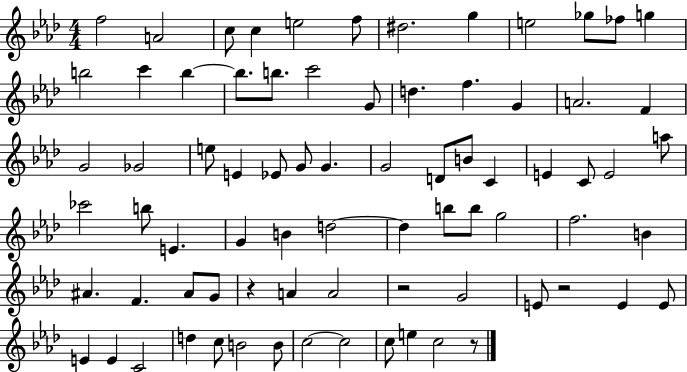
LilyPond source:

{
  \clef treble
  \numericTimeSignature
  \time 4/4
  \key aes \major
  f''2 a'2 | c''8 c''4 e''2 f''8 | dis''2. g''4 | e''2 ges''8 fes''8 g''4 | \break b''2 c'''4 b''4~ | b''8. b''8. c'''2 g'8 | d''4. f''4. g'4 | a'2. f'4 | \break g'2 ges'2 | e''8 e'4 ees'8 g'8 g'4. | g'2 d'8 b'8 c'4 | e'4 c'8 e'2 a''8 | \break ces'''2 b''8 e'4. | g'4 b'4 d''2~ | d''4 b''8 b''8 g''2 | f''2. b'4 | \break ais'4. f'4. ais'8 g'8 | r4 a'4 a'2 | r2 g'2 | e'8 r2 e'4 e'8 | \break e'4 e'4 c'2 | d''4 c''8 b'2 b'8 | c''2~ c''2 | c''8 e''4 c''2 r8 | \break \bar "|."
}